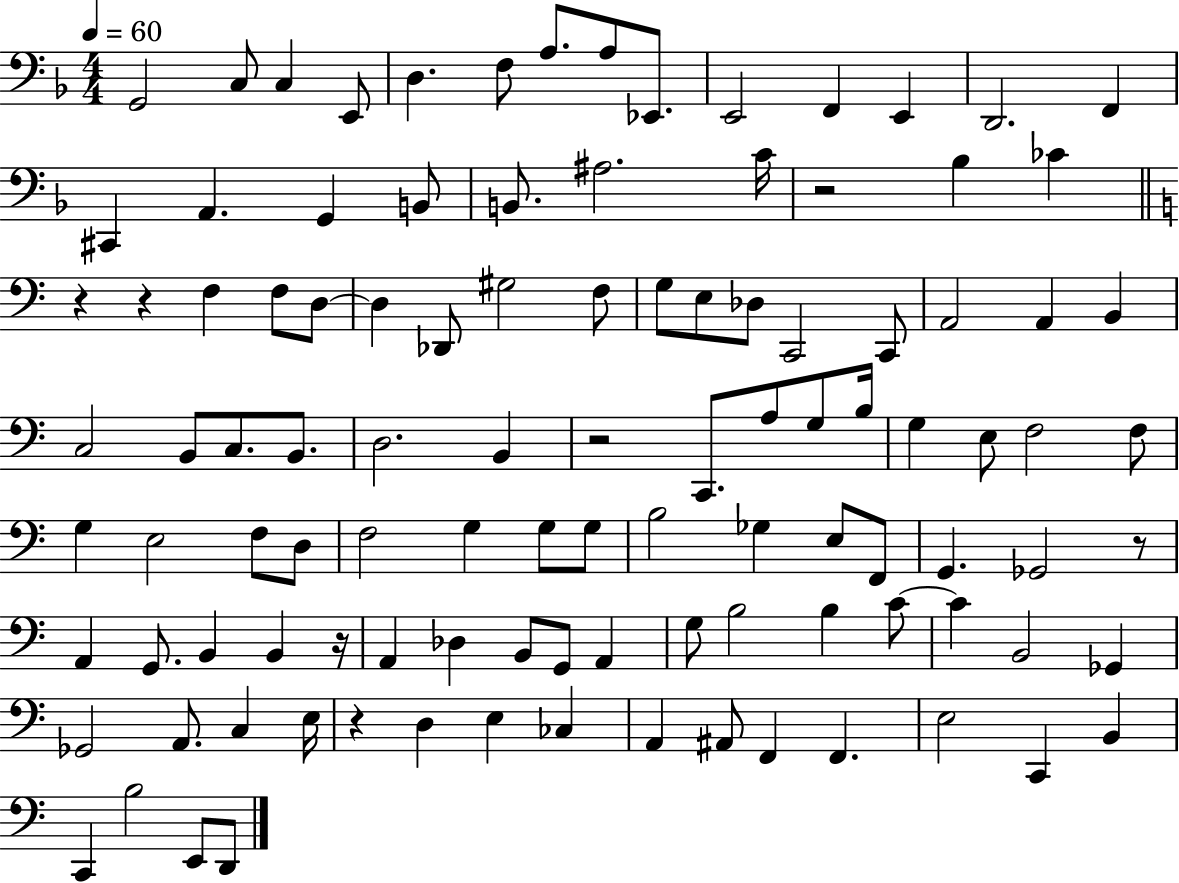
G2/h C3/e C3/q E2/e D3/q. F3/e A3/e. A3/e Eb2/e. E2/h F2/q E2/q D2/h. F2/q C#2/q A2/q. G2/q B2/e B2/e. A#3/h. C4/s R/h Bb3/q Cb4/q R/q R/q F3/q F3/e D3/e D3/q Db2/e G#3/h F3/e G3/e E3/e Db3/e C2/h C2/e A2/h A2/q B2/q C3/h B2/e C3/e. B2/e. D3/h. B2/q R/h C2/e. A3/e G3/e B3/s G3/q E3/e F3/h F3/e G3/q E3/h F3/e D3/e F3/h G3/q G3/e G3/e B3/h Gb3/q E3/e F2/e G2/q. Gb2/h R/e A2/q G2/e. B2/q B2/q R/s A2/q Db3/q B2/e G2/e A2/q G3/e B3/h B3/q C4/e C4/q B2/h Gb2/q Gb2/h A2/e. C3/q E3/s R/q D3/q E3/q Cb3/q A2/q A#2/e F2/q F2/q. E3/h C2/q B2/q C2/q B3/h E2/e D2/e